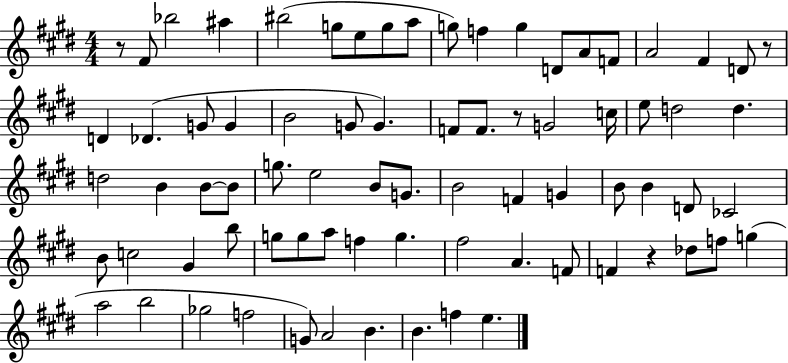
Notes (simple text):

R/e F#4/e Bb5/h A#5/q B#5/h G5/e E5/e G5/e A5/e G5/e F5/q G5/q D4/e A4/e F4/e A4/h F#4/q D4/e R/e D4/q Db4/q. G4/e G4/q B4/h G4/e G4/q. F4/e F4/e. R/e G4/h C5/s E5/e D5/h D5/q. D5/h B4/q B4/e B4/e G5/e. E5/h B4/e G4/e. B4/h F4/q G4/q B4/e B4/q D4/e Cb4/h B4/e C5/h G#4/q B5/e G5/e G5/e A5/e F5/q G5/q. F#5/h A4/q. F4/e F4/q R/q Db5/e F5/e G5/q A5/h B5/h Gb5/h F5/h G4/e A4/h B4/q. B4/q. F5/q E5/q.